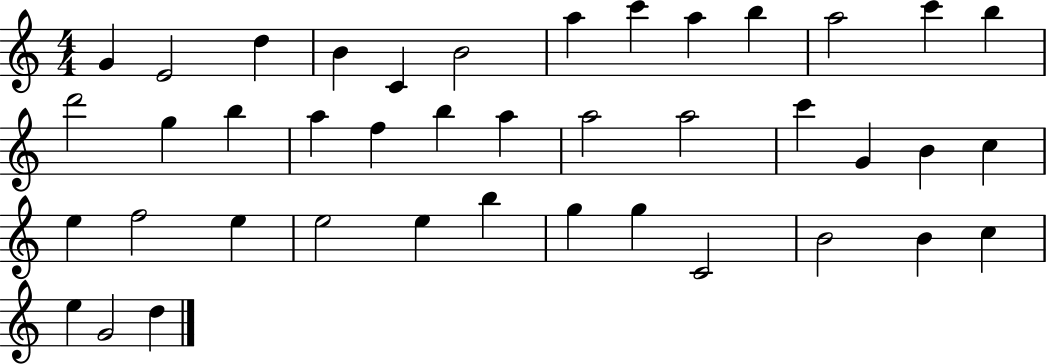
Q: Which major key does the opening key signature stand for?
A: C major